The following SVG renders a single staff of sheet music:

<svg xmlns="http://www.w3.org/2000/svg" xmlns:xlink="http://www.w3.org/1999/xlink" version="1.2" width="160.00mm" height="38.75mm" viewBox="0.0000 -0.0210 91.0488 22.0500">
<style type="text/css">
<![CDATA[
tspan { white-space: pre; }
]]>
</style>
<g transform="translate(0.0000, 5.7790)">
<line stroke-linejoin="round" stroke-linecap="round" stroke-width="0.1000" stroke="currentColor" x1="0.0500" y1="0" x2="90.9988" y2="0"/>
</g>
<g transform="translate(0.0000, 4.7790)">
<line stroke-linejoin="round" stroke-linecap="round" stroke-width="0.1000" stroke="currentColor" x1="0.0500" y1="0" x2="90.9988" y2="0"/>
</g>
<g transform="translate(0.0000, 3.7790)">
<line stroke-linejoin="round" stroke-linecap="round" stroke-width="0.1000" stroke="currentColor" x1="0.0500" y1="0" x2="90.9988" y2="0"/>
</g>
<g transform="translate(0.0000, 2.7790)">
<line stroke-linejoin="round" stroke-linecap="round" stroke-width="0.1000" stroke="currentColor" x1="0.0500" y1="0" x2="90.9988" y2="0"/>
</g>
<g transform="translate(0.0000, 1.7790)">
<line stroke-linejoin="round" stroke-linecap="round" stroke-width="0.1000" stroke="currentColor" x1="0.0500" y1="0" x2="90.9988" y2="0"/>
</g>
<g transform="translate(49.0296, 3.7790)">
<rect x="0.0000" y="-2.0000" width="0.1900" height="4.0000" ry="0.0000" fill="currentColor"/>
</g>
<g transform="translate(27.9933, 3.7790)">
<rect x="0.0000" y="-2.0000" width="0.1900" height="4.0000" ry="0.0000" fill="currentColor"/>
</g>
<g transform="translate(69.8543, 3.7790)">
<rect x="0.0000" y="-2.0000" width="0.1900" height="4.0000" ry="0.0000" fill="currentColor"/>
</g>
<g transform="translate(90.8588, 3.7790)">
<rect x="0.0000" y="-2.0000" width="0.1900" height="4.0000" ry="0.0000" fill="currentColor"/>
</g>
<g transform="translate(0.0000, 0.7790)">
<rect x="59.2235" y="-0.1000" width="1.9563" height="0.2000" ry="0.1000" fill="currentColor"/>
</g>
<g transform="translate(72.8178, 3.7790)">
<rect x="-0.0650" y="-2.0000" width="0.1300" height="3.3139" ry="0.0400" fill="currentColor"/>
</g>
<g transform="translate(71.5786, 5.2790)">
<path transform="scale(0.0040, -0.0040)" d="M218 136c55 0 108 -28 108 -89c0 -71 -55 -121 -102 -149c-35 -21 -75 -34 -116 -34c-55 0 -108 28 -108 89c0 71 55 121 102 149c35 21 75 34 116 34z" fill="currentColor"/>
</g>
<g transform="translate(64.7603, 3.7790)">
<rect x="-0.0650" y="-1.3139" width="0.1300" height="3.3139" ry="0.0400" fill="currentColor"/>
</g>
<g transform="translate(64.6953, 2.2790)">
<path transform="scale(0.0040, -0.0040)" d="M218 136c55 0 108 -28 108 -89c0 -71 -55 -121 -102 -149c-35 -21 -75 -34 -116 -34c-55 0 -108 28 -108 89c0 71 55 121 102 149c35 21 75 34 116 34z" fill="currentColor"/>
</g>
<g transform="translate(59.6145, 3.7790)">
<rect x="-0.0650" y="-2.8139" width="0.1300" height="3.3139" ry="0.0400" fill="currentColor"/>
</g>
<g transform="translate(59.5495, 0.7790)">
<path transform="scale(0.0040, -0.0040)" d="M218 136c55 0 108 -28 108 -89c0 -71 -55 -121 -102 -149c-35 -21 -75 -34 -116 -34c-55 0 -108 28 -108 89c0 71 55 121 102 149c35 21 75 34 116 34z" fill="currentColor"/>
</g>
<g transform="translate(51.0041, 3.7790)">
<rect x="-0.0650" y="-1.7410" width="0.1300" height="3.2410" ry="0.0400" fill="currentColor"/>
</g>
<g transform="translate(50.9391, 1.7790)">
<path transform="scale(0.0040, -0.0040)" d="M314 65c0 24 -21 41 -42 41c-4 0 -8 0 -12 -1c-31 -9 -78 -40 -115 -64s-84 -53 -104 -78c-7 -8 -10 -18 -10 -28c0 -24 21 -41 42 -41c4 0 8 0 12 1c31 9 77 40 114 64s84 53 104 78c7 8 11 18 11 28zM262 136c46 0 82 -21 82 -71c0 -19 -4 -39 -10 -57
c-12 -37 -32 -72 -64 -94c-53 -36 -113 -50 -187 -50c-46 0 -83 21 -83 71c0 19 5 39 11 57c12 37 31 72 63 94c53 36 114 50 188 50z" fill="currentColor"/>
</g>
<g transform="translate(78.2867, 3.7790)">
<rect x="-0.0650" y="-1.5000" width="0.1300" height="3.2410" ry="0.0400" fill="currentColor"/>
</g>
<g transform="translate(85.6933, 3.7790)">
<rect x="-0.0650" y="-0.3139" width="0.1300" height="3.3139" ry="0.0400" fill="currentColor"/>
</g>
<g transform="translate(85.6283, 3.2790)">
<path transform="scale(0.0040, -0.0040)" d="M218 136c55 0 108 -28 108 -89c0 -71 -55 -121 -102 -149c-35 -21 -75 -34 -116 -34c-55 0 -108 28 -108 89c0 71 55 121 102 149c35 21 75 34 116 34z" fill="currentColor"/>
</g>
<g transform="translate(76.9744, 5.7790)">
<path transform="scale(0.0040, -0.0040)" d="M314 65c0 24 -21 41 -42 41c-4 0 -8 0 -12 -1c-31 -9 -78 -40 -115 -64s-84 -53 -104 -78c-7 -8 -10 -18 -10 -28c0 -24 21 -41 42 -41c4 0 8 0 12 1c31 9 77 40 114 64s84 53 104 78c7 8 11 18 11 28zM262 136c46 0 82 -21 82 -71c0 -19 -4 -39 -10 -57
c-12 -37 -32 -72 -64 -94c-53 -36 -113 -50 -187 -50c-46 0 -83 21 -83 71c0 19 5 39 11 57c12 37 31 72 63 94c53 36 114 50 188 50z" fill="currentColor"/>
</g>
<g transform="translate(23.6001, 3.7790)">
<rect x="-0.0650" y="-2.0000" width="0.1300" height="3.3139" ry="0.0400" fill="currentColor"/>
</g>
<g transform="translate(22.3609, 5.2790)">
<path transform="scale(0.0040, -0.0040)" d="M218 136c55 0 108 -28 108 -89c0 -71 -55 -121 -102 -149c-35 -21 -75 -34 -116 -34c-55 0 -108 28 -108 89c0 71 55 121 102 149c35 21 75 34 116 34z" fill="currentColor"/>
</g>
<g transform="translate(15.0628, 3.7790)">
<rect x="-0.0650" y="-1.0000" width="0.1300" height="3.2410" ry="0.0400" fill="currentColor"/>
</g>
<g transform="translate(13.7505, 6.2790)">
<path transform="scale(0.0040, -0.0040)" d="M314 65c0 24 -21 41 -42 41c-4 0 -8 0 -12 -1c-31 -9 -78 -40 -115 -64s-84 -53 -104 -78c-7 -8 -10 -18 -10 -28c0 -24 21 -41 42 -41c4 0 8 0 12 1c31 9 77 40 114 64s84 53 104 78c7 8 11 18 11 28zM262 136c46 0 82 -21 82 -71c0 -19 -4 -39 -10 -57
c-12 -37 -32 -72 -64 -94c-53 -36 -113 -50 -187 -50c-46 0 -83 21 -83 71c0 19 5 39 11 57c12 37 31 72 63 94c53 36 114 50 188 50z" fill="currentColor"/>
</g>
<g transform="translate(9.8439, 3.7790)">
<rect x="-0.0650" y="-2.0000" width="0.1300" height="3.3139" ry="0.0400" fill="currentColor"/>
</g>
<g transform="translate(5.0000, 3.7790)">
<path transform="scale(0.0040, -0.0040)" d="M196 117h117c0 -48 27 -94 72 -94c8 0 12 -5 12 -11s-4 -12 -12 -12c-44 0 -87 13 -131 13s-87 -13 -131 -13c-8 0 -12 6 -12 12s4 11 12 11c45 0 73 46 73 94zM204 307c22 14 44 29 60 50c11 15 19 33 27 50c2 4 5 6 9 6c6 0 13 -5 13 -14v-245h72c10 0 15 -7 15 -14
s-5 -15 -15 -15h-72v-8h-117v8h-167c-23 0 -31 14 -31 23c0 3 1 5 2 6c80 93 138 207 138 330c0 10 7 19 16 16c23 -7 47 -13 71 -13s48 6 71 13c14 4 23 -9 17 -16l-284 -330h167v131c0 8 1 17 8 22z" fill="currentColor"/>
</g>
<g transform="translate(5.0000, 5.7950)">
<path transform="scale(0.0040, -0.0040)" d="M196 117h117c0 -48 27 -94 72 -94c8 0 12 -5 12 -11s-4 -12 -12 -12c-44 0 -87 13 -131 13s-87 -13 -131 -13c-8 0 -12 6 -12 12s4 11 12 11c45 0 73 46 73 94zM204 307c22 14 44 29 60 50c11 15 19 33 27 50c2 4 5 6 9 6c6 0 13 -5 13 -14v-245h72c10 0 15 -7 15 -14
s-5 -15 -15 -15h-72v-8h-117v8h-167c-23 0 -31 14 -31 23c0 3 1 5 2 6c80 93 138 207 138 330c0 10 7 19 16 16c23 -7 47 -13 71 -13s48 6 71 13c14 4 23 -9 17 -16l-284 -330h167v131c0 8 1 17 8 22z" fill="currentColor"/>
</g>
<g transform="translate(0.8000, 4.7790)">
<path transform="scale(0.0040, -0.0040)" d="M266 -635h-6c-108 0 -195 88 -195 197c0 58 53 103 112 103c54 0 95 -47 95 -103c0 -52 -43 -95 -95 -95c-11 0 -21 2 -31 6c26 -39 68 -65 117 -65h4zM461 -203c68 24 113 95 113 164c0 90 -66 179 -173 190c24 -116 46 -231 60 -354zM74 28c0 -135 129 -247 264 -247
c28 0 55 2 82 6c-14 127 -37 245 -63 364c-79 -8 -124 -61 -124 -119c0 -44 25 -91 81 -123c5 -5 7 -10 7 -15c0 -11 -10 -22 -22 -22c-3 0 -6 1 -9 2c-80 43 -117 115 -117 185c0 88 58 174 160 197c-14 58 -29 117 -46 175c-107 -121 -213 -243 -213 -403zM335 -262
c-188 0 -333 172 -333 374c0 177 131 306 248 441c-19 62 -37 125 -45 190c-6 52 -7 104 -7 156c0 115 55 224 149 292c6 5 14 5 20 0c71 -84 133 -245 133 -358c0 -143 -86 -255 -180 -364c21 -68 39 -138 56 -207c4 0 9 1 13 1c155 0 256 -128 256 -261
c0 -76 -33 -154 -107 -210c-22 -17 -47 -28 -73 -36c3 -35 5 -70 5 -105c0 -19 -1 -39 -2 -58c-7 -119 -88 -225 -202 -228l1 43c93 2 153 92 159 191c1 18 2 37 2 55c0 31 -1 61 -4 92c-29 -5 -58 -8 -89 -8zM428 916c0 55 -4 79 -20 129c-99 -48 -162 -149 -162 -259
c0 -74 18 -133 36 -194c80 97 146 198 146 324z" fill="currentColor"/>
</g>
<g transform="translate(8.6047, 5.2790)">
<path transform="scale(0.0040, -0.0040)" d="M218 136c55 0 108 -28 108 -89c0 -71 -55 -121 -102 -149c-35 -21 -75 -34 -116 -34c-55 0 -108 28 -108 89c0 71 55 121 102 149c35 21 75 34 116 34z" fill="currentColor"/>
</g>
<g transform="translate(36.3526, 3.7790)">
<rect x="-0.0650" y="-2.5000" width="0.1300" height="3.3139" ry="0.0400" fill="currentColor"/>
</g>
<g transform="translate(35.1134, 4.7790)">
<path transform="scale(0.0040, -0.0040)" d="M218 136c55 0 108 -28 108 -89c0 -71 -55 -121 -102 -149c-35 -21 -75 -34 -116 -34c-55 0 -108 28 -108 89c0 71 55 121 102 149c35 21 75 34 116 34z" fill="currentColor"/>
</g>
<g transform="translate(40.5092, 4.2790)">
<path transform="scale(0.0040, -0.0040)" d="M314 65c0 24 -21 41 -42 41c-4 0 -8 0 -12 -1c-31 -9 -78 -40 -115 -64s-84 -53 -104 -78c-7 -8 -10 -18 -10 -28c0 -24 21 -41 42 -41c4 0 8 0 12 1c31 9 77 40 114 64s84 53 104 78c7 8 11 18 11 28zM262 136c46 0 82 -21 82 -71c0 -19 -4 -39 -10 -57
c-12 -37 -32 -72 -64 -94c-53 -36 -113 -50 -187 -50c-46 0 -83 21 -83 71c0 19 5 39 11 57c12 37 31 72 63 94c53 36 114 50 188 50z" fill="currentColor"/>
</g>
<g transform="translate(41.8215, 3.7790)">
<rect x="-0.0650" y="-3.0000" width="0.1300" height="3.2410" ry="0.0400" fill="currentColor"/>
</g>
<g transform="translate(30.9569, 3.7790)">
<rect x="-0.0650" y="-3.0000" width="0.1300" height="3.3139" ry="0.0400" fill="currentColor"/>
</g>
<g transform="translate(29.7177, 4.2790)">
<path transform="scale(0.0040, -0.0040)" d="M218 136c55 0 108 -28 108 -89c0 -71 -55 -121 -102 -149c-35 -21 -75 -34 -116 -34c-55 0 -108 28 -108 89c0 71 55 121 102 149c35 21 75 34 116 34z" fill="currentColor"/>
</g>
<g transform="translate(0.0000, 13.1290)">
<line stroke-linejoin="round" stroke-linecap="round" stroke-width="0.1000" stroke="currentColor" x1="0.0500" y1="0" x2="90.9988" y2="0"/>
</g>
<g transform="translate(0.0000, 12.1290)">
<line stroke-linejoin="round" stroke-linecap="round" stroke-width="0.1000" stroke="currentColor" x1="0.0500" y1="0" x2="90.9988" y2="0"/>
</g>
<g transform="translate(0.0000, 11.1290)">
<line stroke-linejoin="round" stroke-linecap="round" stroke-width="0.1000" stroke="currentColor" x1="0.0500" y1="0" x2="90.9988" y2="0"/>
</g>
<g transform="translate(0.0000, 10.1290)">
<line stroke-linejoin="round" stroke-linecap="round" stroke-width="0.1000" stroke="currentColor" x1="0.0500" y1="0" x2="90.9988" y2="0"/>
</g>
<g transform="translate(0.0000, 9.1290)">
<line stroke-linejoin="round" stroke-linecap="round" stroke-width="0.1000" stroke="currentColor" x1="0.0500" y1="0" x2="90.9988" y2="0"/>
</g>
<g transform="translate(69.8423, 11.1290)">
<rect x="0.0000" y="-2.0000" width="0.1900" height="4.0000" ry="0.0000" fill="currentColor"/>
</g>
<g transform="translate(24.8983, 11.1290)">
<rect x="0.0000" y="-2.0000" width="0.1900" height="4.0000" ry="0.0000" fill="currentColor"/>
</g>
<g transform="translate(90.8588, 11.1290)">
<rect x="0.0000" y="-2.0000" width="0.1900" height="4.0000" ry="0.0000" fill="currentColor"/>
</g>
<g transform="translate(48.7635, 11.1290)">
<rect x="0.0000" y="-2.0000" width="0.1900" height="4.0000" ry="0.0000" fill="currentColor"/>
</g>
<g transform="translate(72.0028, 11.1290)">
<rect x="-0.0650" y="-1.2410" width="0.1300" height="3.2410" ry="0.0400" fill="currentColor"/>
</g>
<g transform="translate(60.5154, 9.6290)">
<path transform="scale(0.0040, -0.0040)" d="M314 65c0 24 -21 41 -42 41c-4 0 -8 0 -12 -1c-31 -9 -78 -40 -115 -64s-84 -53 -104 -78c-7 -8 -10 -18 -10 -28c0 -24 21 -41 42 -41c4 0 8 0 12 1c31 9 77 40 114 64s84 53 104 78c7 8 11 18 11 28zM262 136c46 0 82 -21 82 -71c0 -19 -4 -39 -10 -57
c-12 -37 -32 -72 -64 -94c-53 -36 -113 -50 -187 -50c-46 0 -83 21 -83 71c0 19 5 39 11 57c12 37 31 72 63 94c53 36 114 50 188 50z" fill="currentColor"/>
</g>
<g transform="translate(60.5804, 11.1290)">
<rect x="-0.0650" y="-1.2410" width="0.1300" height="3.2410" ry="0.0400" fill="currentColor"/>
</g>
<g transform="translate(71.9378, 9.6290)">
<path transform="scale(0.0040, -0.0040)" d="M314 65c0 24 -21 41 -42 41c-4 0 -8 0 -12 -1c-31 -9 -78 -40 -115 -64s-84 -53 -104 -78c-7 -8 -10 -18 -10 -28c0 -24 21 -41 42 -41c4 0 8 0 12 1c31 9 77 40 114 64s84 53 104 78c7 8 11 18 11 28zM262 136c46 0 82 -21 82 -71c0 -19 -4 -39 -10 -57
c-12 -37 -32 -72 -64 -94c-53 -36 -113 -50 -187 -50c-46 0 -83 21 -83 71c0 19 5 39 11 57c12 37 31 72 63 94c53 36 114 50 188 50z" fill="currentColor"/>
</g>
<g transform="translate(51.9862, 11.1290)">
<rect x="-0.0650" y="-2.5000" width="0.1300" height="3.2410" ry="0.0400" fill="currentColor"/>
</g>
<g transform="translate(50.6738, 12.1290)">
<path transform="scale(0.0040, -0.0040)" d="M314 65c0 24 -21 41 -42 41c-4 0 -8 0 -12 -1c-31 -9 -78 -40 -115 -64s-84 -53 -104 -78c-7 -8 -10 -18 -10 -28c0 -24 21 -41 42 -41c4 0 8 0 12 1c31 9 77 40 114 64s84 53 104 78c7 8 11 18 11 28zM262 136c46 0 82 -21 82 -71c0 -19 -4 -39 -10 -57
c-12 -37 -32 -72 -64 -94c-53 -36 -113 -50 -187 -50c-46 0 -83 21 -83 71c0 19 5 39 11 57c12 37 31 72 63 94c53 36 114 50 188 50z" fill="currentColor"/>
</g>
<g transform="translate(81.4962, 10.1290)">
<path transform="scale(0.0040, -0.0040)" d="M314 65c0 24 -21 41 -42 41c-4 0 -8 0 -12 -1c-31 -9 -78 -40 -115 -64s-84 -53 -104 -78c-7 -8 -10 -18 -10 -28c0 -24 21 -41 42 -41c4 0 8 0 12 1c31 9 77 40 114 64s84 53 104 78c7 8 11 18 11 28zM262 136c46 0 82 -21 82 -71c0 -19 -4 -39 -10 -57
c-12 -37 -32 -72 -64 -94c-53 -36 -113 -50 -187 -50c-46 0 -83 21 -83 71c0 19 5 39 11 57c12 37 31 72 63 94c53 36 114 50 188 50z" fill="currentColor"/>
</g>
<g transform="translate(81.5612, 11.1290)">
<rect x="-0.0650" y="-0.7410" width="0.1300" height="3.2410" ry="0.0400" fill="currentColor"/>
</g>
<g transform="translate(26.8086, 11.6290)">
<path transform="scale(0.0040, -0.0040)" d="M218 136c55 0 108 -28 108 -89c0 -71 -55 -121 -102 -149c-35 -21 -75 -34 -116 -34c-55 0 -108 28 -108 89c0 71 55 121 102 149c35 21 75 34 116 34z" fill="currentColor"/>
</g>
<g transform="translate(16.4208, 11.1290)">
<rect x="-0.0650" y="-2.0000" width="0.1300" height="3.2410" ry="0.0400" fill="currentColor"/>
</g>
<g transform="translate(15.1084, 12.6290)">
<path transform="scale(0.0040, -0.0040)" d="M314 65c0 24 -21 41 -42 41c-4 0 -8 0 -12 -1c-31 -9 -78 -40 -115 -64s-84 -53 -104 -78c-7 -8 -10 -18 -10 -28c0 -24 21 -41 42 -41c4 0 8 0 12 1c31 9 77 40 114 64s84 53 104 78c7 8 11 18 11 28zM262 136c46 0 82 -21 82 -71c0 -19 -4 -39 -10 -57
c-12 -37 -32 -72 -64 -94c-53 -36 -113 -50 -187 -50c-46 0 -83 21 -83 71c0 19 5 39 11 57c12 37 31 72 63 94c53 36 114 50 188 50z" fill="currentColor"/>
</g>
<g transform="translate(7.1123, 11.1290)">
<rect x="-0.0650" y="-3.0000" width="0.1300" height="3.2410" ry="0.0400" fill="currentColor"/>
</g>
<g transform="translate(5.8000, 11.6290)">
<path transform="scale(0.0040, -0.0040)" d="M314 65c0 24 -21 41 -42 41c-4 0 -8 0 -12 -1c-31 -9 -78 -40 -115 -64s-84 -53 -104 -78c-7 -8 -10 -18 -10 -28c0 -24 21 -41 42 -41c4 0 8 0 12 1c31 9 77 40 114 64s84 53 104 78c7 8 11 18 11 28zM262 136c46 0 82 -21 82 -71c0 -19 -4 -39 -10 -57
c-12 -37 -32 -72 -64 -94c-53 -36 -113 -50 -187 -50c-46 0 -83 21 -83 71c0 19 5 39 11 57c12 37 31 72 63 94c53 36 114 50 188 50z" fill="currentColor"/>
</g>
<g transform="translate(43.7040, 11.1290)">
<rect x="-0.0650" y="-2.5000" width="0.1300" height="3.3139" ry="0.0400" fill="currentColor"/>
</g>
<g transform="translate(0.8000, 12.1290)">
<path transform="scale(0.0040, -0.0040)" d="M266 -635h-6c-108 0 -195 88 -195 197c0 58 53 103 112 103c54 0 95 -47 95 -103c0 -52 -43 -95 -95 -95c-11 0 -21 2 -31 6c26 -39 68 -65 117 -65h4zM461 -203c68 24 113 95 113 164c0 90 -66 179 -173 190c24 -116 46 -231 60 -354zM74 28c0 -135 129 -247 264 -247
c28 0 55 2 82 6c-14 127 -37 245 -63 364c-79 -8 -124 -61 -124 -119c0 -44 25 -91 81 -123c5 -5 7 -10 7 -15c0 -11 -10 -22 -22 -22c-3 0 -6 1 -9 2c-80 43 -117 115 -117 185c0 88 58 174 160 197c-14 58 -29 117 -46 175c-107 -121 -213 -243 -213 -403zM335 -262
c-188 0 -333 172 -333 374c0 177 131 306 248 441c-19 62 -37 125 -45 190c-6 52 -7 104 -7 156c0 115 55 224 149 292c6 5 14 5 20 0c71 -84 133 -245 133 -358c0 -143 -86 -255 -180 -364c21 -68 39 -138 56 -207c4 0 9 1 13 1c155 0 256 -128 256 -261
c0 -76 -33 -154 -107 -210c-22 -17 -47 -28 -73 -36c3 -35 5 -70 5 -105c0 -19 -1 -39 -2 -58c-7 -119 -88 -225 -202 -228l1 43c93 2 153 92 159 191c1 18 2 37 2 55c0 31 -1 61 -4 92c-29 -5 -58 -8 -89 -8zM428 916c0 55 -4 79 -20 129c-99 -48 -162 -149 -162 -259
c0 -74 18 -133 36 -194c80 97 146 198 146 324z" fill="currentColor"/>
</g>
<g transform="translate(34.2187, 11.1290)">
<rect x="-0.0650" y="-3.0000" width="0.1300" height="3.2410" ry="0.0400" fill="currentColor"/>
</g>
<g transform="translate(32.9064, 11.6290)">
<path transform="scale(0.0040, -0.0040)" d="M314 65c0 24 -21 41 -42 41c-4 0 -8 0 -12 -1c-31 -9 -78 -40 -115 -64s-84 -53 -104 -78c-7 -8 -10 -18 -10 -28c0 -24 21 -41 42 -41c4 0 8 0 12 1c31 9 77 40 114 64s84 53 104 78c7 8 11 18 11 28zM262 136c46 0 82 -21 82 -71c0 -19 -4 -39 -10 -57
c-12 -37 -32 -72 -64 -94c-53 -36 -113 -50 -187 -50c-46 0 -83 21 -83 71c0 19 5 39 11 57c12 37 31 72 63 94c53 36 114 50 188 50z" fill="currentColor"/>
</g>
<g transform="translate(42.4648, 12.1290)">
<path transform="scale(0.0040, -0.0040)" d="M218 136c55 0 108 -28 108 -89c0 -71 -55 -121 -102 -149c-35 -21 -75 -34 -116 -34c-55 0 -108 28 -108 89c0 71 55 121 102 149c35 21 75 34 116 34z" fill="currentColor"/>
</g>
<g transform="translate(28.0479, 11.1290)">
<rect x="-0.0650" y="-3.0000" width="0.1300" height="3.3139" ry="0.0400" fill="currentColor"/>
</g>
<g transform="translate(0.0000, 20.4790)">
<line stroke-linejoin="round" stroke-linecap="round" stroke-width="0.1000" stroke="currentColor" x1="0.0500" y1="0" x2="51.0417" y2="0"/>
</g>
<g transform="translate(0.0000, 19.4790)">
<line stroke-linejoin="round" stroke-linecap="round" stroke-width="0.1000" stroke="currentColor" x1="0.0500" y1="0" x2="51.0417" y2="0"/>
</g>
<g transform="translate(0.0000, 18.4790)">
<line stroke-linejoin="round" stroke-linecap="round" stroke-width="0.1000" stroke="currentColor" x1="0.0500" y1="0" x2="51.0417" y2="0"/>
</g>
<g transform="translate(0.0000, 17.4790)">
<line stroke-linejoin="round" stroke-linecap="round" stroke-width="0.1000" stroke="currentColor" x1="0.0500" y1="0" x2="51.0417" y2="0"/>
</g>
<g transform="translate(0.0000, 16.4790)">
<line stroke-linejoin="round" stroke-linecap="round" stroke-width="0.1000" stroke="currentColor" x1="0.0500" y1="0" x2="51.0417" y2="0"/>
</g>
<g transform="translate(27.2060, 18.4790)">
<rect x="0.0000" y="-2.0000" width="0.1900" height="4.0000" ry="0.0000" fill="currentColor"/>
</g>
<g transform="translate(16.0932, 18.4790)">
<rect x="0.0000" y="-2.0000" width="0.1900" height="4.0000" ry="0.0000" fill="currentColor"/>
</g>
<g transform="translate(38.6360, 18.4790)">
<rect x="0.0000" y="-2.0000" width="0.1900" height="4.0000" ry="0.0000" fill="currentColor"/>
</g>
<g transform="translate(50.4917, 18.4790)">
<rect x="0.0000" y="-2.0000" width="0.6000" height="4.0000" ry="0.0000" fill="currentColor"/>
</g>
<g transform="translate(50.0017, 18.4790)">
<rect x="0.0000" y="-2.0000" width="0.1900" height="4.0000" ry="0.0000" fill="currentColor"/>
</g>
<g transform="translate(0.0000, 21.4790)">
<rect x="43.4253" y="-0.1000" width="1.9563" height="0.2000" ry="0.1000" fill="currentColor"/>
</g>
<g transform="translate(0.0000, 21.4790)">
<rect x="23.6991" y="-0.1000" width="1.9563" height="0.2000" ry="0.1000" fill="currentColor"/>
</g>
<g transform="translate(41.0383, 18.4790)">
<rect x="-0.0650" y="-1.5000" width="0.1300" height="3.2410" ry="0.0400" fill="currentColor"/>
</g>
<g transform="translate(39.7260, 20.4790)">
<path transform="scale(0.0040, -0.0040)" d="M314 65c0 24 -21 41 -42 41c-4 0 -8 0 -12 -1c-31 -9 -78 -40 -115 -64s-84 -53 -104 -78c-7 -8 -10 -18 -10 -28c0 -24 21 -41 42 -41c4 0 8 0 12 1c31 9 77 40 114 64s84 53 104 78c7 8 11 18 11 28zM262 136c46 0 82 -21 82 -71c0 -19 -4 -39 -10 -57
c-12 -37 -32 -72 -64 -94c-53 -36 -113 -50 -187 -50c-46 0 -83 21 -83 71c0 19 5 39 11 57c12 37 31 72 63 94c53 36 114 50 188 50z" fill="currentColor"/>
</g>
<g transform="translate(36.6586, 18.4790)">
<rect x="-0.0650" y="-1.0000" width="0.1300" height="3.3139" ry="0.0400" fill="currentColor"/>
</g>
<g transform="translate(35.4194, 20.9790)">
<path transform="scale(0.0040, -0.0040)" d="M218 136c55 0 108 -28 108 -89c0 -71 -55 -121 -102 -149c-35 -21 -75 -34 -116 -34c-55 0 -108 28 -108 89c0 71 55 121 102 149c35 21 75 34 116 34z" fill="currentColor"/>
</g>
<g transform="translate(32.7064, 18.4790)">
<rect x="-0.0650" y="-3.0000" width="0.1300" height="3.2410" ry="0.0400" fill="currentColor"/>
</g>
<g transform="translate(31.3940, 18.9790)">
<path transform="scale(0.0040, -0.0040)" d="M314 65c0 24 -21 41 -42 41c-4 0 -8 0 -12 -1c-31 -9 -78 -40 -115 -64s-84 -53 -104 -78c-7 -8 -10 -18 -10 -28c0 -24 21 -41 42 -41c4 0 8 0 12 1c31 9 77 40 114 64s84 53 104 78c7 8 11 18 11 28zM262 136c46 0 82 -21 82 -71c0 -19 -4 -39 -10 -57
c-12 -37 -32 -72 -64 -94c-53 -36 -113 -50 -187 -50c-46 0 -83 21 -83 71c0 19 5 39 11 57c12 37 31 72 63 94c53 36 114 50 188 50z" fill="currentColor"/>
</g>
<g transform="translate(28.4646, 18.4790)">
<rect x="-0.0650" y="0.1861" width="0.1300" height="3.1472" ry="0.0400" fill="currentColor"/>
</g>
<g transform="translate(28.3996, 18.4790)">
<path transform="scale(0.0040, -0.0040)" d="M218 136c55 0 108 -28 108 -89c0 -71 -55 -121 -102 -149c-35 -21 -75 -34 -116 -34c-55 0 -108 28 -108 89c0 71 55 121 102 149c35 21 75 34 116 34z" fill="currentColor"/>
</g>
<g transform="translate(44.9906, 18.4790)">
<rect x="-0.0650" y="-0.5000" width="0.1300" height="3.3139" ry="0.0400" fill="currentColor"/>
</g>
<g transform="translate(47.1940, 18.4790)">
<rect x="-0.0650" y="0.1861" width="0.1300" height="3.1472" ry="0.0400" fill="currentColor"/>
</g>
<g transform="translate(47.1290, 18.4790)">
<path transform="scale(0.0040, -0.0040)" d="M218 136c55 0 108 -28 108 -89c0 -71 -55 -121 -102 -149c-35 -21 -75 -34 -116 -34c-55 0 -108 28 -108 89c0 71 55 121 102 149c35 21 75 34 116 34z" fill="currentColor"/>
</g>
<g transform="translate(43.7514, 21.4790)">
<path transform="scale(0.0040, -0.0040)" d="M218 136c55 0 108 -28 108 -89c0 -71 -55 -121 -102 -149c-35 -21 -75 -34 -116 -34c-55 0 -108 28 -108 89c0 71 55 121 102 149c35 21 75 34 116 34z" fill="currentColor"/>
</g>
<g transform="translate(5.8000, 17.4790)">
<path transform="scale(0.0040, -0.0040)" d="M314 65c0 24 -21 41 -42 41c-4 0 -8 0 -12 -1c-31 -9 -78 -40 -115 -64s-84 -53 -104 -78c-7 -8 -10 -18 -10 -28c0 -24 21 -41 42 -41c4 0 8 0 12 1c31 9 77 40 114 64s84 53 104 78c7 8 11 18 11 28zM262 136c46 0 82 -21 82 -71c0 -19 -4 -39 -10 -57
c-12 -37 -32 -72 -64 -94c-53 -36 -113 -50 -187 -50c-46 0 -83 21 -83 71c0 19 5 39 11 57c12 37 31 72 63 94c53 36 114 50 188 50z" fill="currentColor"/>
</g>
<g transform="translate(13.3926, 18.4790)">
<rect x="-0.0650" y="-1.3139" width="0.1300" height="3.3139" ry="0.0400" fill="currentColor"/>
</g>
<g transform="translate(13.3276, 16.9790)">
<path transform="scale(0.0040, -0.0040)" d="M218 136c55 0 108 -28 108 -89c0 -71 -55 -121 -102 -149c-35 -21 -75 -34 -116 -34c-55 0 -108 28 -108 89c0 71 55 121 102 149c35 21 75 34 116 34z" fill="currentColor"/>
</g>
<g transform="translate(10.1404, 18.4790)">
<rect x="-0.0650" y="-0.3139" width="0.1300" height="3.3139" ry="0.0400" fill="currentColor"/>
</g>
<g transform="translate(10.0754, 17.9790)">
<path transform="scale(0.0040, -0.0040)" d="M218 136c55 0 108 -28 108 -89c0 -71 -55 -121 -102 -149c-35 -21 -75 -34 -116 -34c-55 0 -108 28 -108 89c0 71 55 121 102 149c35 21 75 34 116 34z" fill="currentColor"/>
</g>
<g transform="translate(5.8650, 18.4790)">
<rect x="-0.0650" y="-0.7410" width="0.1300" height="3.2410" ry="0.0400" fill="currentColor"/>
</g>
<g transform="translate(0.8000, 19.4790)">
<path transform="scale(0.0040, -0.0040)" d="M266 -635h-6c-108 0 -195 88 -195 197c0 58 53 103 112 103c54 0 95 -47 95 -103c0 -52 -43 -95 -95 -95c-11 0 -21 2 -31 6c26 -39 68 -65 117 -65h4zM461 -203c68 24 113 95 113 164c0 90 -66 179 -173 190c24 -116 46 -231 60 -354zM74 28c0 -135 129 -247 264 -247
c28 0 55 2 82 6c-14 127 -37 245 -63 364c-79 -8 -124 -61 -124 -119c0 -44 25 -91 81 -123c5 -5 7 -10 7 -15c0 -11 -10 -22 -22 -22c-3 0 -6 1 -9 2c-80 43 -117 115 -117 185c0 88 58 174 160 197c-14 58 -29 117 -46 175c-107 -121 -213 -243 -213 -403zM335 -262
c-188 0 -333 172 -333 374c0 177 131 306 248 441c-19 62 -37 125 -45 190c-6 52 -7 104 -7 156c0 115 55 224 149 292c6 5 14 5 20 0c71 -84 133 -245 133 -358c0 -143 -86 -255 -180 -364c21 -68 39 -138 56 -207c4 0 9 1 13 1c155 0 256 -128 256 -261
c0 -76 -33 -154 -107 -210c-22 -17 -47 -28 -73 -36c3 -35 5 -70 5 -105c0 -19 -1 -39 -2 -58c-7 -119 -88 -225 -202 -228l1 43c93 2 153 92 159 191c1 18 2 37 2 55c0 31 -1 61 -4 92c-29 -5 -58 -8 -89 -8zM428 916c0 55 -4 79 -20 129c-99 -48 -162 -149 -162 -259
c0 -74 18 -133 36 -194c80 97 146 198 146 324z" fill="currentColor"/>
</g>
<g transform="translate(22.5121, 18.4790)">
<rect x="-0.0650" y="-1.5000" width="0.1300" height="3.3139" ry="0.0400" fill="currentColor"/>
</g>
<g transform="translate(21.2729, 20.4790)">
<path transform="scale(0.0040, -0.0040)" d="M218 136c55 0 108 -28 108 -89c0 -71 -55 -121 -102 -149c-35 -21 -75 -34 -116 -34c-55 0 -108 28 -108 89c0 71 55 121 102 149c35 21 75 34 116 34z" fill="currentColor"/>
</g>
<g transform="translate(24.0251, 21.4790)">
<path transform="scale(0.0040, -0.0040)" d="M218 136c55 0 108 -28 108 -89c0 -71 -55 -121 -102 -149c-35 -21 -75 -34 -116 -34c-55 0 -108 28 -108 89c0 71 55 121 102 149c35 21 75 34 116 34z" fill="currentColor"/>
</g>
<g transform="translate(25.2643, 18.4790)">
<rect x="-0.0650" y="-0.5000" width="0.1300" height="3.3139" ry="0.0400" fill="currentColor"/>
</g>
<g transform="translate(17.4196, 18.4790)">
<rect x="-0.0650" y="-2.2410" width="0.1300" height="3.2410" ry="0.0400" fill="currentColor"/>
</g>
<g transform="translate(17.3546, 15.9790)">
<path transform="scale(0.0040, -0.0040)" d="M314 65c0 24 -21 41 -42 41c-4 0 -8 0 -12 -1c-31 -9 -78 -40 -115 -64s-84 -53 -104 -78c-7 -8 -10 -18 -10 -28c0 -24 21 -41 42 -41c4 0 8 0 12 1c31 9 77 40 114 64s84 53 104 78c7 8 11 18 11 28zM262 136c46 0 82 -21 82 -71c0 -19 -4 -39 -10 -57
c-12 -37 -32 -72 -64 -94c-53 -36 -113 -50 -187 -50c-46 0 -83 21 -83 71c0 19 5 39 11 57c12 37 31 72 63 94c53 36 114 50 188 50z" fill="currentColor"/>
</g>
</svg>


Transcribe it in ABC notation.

X:1
T:
M:4/4
L:1/8
K:C
F2 D4 F2 | A2 G2 A4 | f4 a2 e2 | F2 E4 c2 |
A4 F4 | A2 A4 G2 | G4 e4 | e4 d4 |
d4 c2 e2 | g4 E2 C2 | B2 A4 D2 | E4 C2 B2 |]